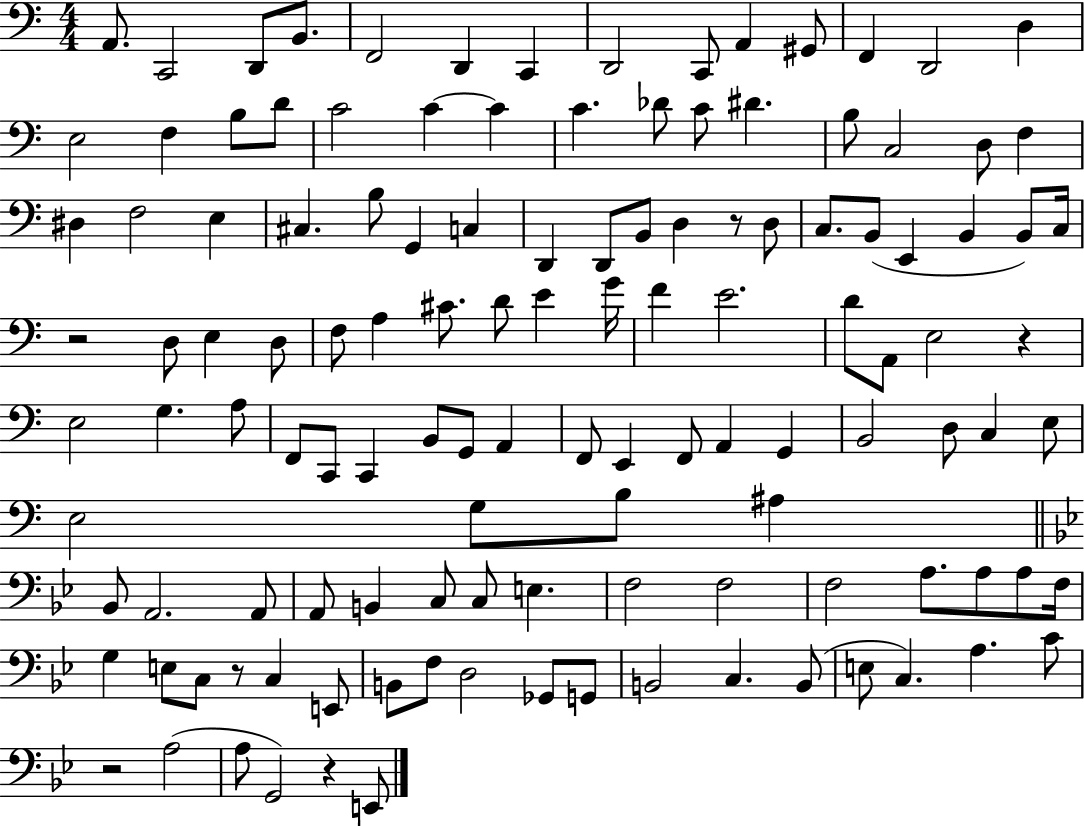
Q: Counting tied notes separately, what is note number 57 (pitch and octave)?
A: F4